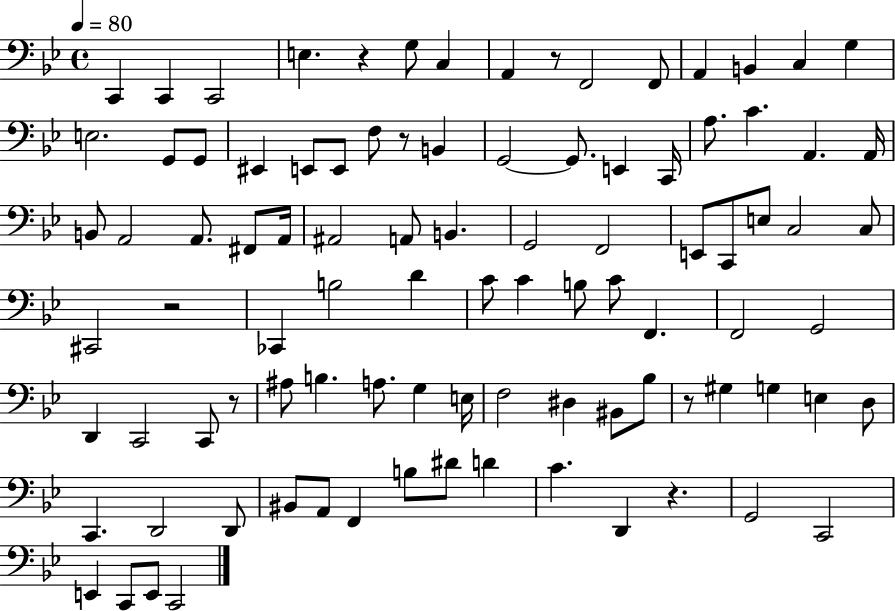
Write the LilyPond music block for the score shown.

{
  \clef bass
  \time 4/4
  \defaultTimeSignature
  \key bes \major
  \tempo 4 = 80
  c,4 c,4 c,2 | e4. r4 g8 c4 | a,4 r8 f,2 f,8 | a,4 b,4 c4 g4 | \break e2. g,8 g,8 | eis,4 e,8 e,8 f8 r8 b,4 | g,2~ g,8. e,4 c,16 | a8. c'4. a,4. a,16 | \break b,8 a,2 a,8. fis,8 a,16 | ais,2 a,8 b,4. | g,2 f,2 | e,8 c,8 e8 c2 c8 | \break cis,2 r2 | ces,4 b2 d'4 | c'8 c'4 b8 c'8 f,4. | f,2 g,2 | \break d,4 c,2 c,8 r8 | ais8 b4. a8. g4 e16 | f2 dis4 bis,8 bes8 | r8 gis4 g4 e4 d8 | \break c,4. d,2 d,8 | bis,8 a,8 f,4 b8 dis'8 d'4 | c'4. d,4 r4. | g,2 c,2 | \break e,4 c,8 e,8 c,2 | \bar "|."
}